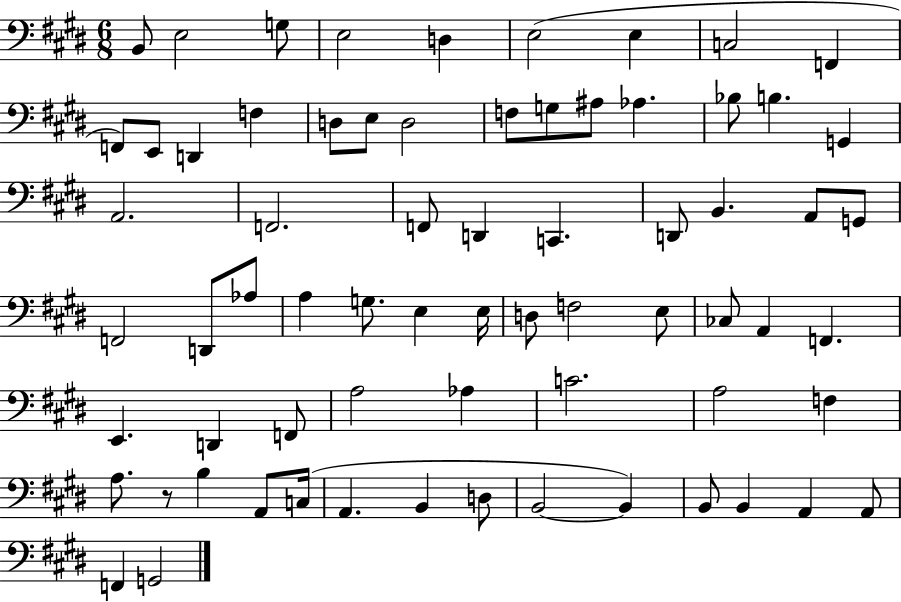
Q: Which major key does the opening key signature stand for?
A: E major